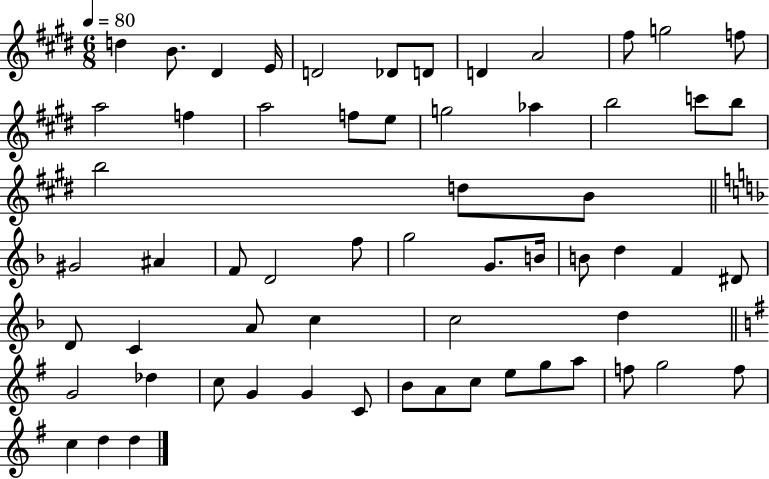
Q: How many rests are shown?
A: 0